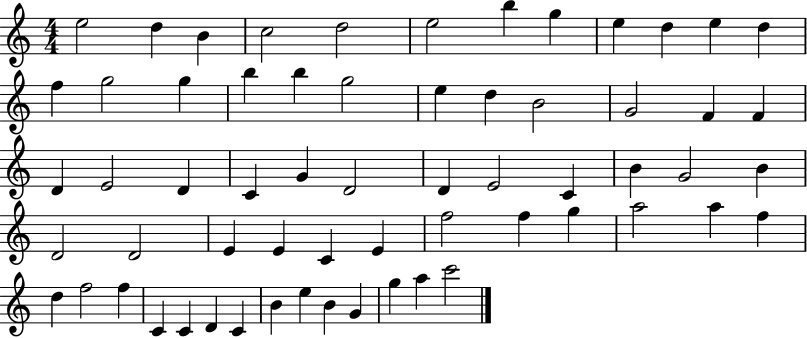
{
  \clef treble
  \numericTimeSignature
  \time 4/4
  \key c \major
  e''2 d''4 b'4 | c''2 d''2 | e''2 b''4 g''4 | e''4 d''4 e''4 d''4 | \break f''4 g''2 g''4 | b''4 b''4 g''2 | e''4 d''4 b'2 | g'2 f'4 f'4 | \break d'4 e'2 d'4 | c'4 g'4 d'2 | d'4 e'2 c'4 | b'4 g'2 b'4 | \break d'2 d'2 | e'4 e'4 c'4 e'4 | f''2 f''4 g''4 | a''2 a''4 f''4 | \break d''4 f''2 f''4 | c'4 c'4 d'4 c'4 | b'4 e''4 b'4 g'4 | g''4 a''4 c'''2 | \break \bar "|."
}